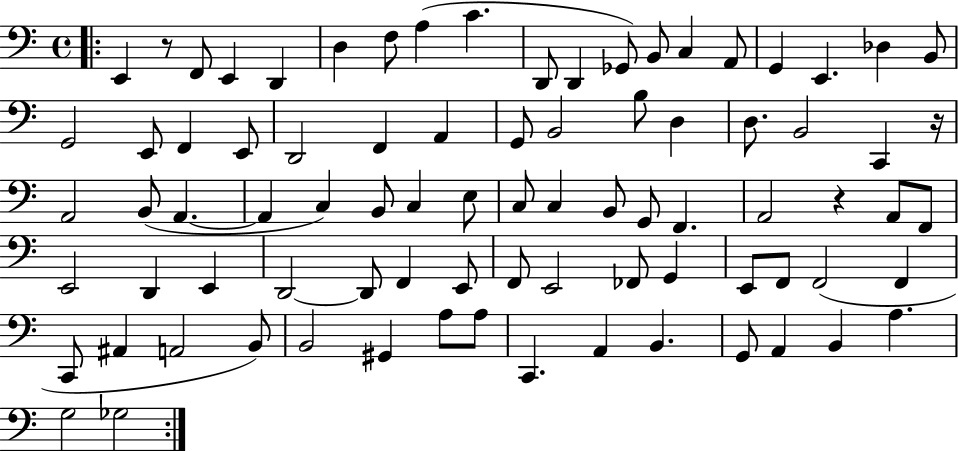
E2/q R/e F2/e E2/q D2/q D3/q F3/e A3/q C4/q. D2/e D2/q Gb2/e B2/e C3/q A2/e G2/q E2/q. Db3/q B2/e G2/h E2/e F2/q E2/e D2/h F2/q A2/q G2/e B2/h B3/e D3/q D3/e. B2/h C2/q R/s A2/h B2/e A2/q. A2/q C3/q B2/e C3/q E3/e C3/e C3/q B2/e G2/e F2/q. A2/h R/q A2/e F2/e E2/h D2/q E2/q D2/h D2/e F2/q E2/e F2/e E2/h Fb2/e G2/q E2/e F2/e F2/h F2/q C2/e A#2/q A2/h B2/e B2/h G#2/q A3/e A3/e C2/q. A2/q B2/q. G2/e A2/q B2/q A3/q. G3/h Gb3/h